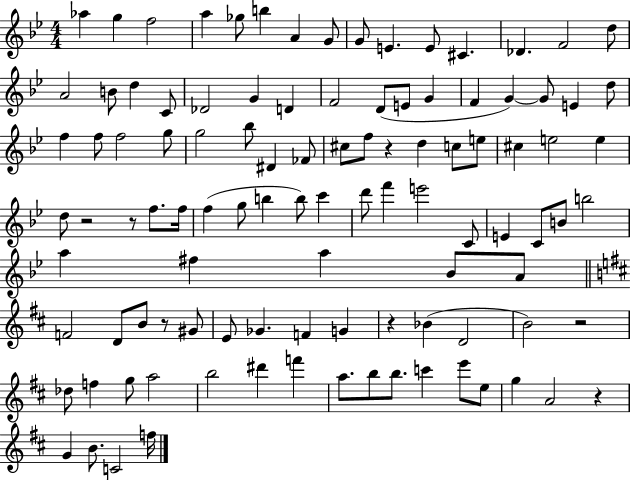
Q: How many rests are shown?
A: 7